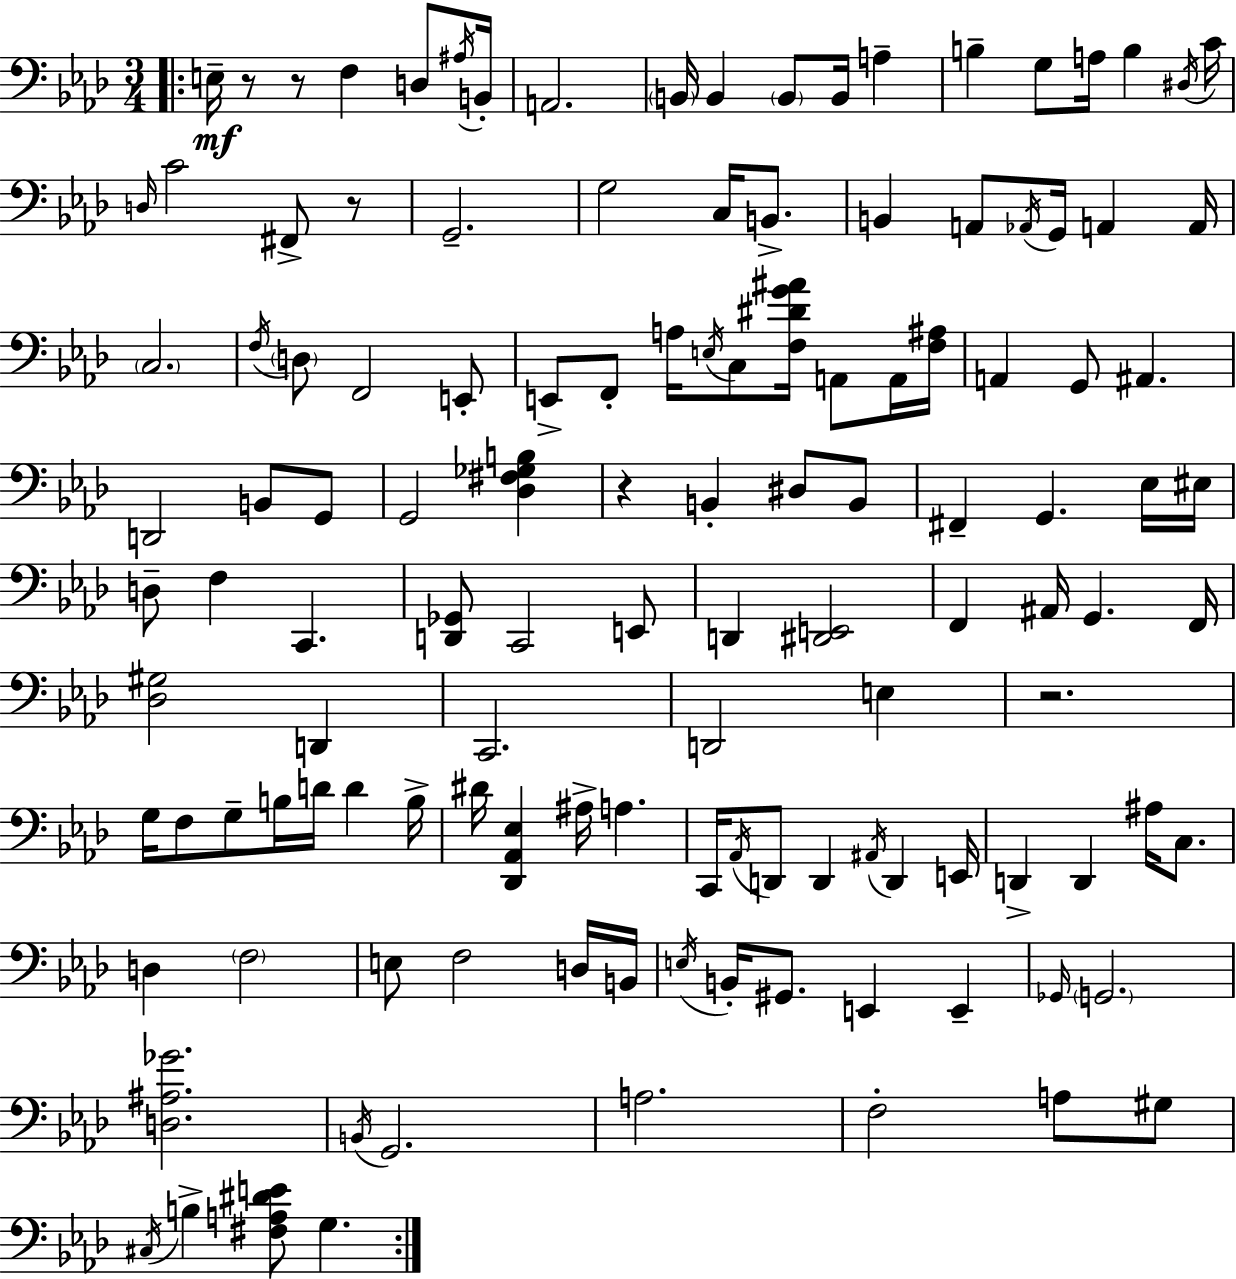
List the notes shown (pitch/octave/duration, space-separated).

E3/s R/e R/e F3/q D3/e {A#3/s} B2/s A2/h. B2/s B2/q B2/e B2/s A3/q B3/q G3/e A3/s B3/q {D#3/s} C4/s {D3/s} C4/h F#2/e R/e G2/h. G3/h C3/s B2/e. B2/q A2/e {Ab2/s} G2/s A2/q A2/s C3/h. {F3/s} D3/e F2/h E2/e E2/e F2/e A3/s {E3/s} C3/e [F3,D#4,G4,A#4]/s A2/e A2/s [F3,A#3]/s A2/q G2/e A#2/q. D2/h B2/e G2/e G2/h [Db3,F#3,Gb3,B3]/q R/q B2/q D#3/e B2/e F#2/q G2/q. Eb3/s E#3/s D3/e F3/q C2/q. [D2,Gb2]/e C2/h E2/e D2/q [D#2,E2]/h F2/q A#2/s G2/q. F2/s [Db3,G#3]/h D2/q C2/h. D2/h E3/q R/h. G3/s F3/e G3/e B3/s D4/s D4/q B3/s D#4/s [Db2,Ab2,Eb3]/q A#3/s A3/q. C2/s {Ab2/s} D2/e D2/q {A#2/s} D2/q E2/s D2/q D2/q A#3/s C3/e. D3/q F3/h E3/e F3/h D3/s B2/s {E3/s} B2/s G#2/e. E2/q E2/q {Gb2/s} G2/h. [D3,A#3,Gb4]/h. {B2/s} G2/h. A3/h. F3/h A3/e G#3/e {C#3/s} B3/q [F#3,A3,D#4,E4]/e G3/q.